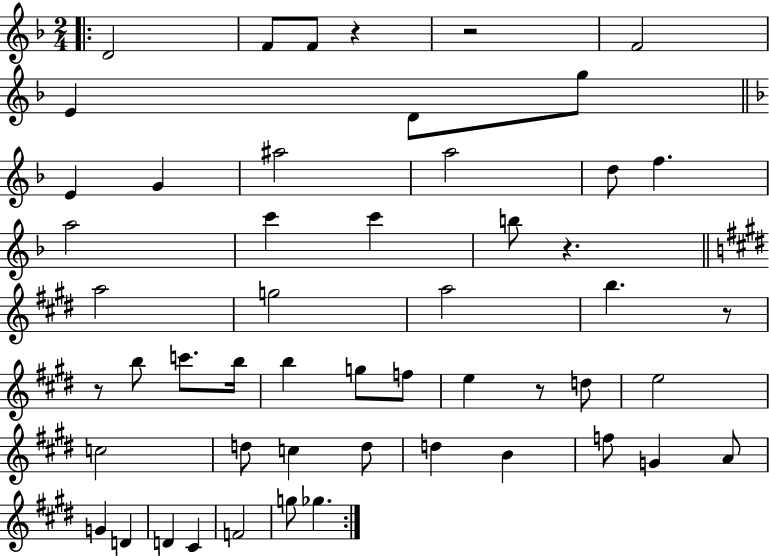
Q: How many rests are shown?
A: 6